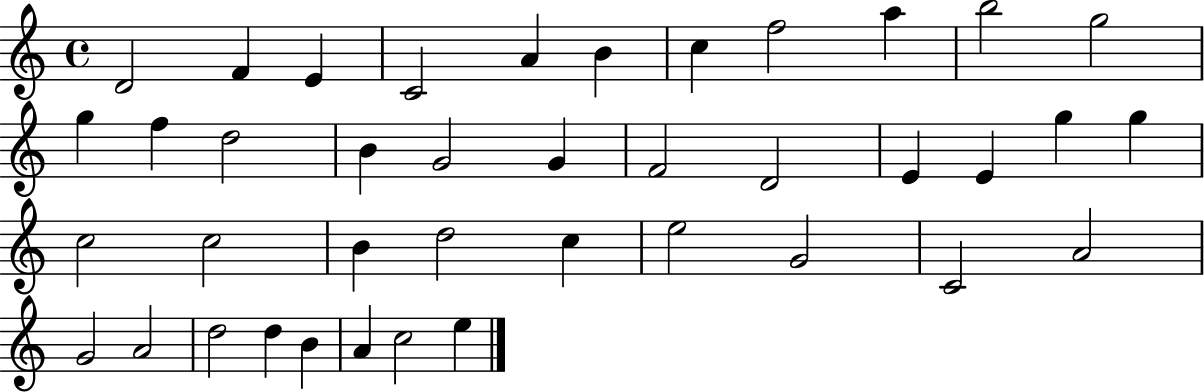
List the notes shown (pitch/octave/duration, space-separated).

D4/h F4/q E4/q C4/h A4/q B4/q C5/q F5/h A5/q B5/h G5/h G5/q F5/q D5/h B4/q G4/h G4/q F4/h D4/h E4/q E4/q G5/q G5/q C5/h C5/h B4/q D5/h C5/q E5/h G4/h C4/h A4/h G4/h A4/h D5/h D5/q B4/q A4/q C5/h E5/q